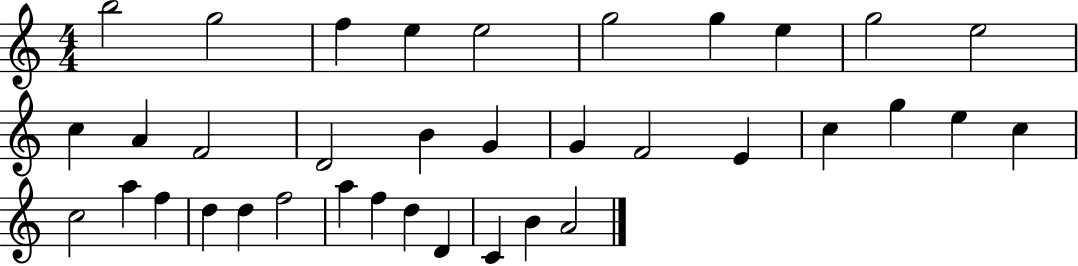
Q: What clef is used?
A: treble